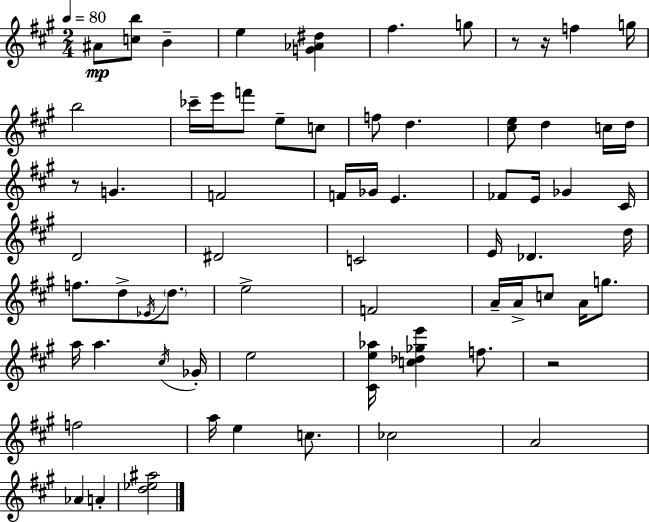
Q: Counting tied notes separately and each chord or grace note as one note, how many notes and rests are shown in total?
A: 68